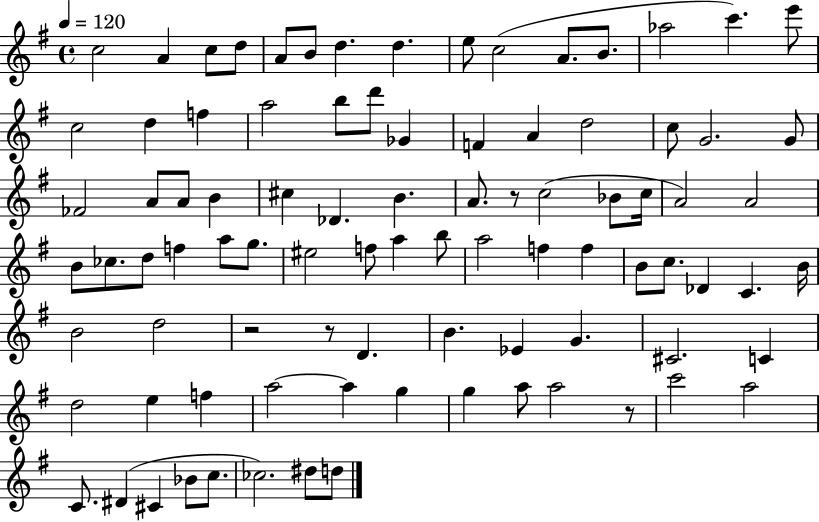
X:1
T:
M:C
L:1/8
Q:1/4=120
K:G
c4 A2 c d | A B d3 d3 | e (c4 A3/2 B3/2 | _a4 c'3) e' |
c4 d2 =f2 | a4 b d' _G2 | =F2 A2 d4 | c G6 G |
_F4 A A B2 | ^c2 _D3 B3 | A3/2 z (c4 _B c/2 | A4) A4 |
B _c3/2 d =f2 a g3/2 | ^e4 =f a2 b | a4 =f2 =f2 | B c3/2 _D2 C3 B/2 |
B4 d4 | z4 z D3 | B3 _E2 G3 | ^C6 =C2 |
d4 e2 =f2 | a4- a2 g2 | g2 a a4 z | c'4 a4 |
C3/2 (^D2 ^C2 _B =c3/2 | _c6) ^d =d |]